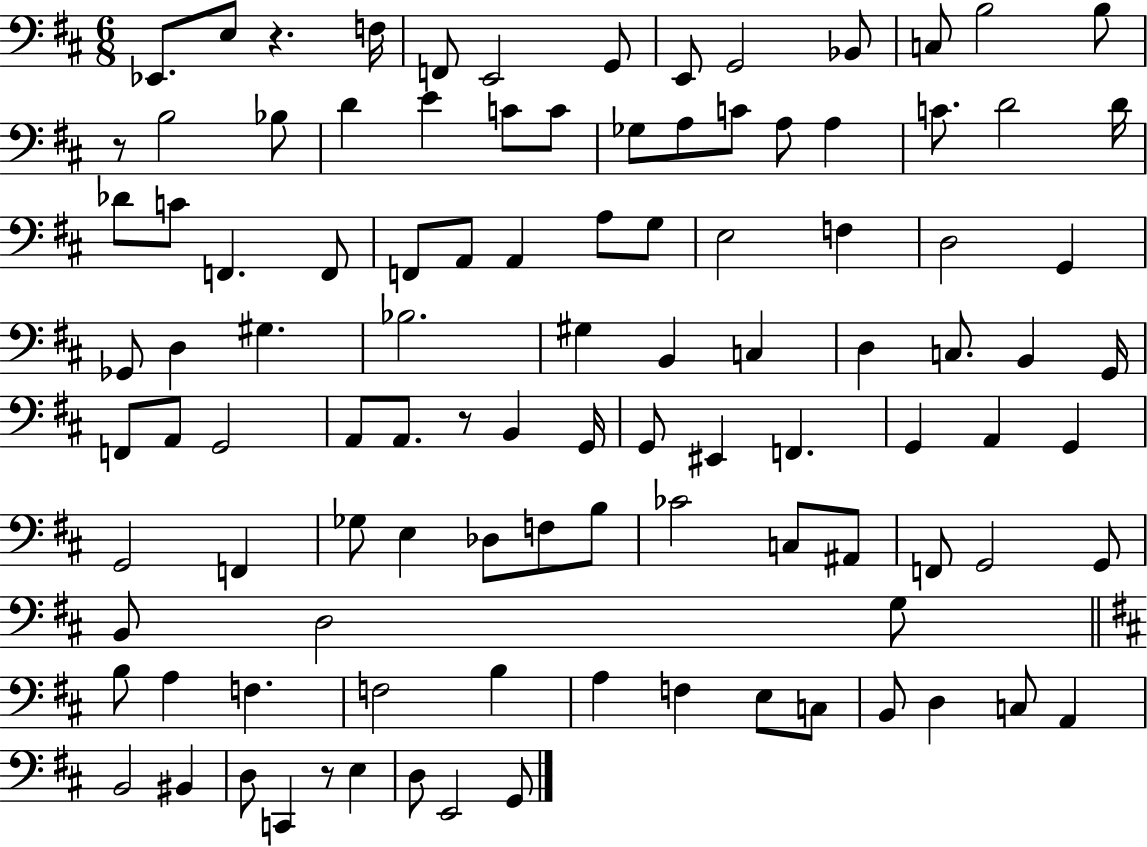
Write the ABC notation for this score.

X:1
T:
M:6/8
L:1/8
K:D clef=bass
_E,,3/2 =E, z3 =F,/2 | =F,, E,,4 G,, | E,, G,,4 _B,, | =C, B,4 B, |
z B,4 _B, | D2 E2 =C =C | _G, A, =C A, A,2 | =C3/2 D4 D/2 |
_D =C =F,,3 =F,, | =F,, A,, A,,2 A, G, | E,4 =F,2 | D,4 G,,2 |
_G,, D,2 ^G,3 | _B,6 | ^G,2 B,,2 =C,2 | D,2 =C,3/2 B,,2 G,,/2 |
=F,, A,, G,,4 | A,, A,,3/2 z B,,2 G,,/2 | G,, ^E,,2 =F,,3 | G,,2 A,,2 G,,2 |
G,,4 =F,,2 | _G, E,2 _D, =F, B, | _C4 =C, ^A,, | =F,, G,,4 G,, |
B,, D,4 G, ||
K:D clef=bass
B, A,2 =F,3 | =F,4 B,2 | A,2 =F,2 E, =C, | B,, D,2 =C, A,,2 |
B,,4 ^B,,2 | D, =C,,2 z E,2 | D, E,,4 G,, |]